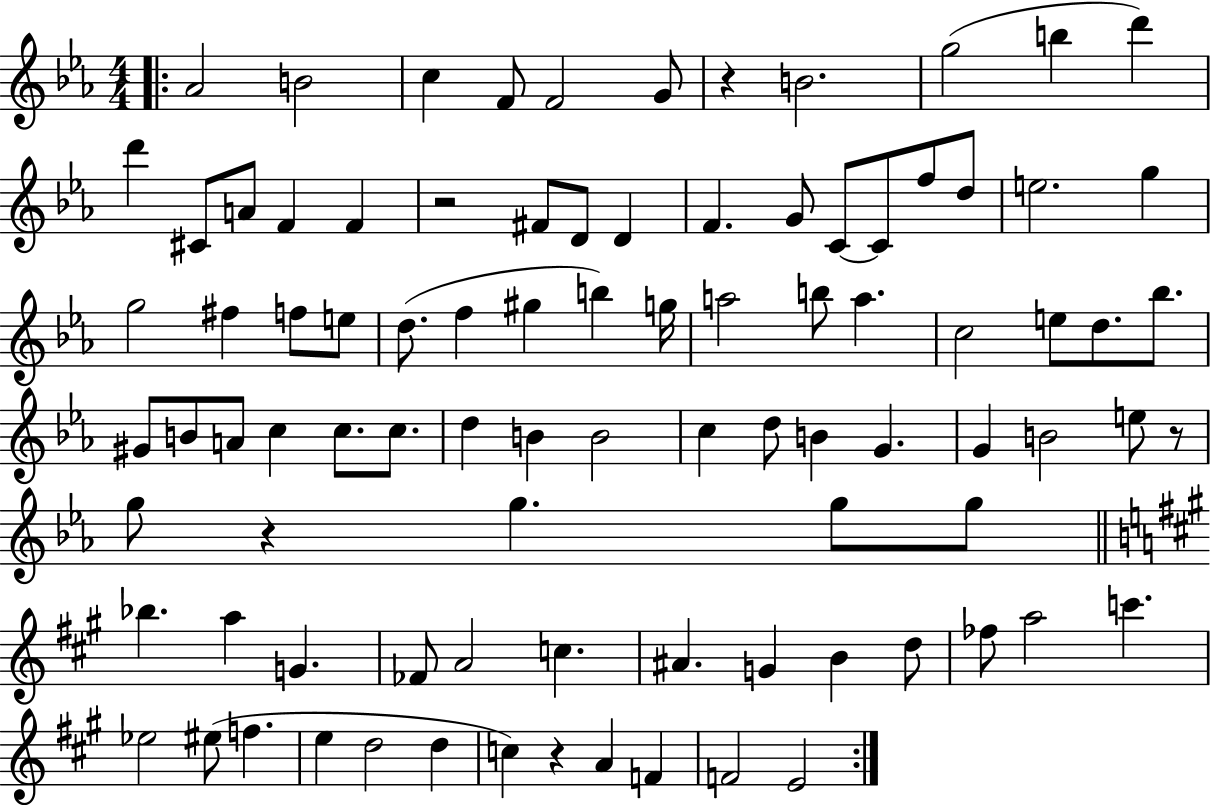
Ab4/h B4/h C5/q F4/e F4/h G4/e R/q B4/h. G5/h B5/q D6/q D6/q C#4/e A4/e F4/q F4/q R/h F#4/e D4/e D4/q F4/q. G4/e C4/e C4/e F5/e D5/e E5/h. G5/q G5/h F#5/q F5/e E5/e D5/e. F5/q G#5/q B5/q G5/s A5/h B5/e A5/q. C5/h E5/e D5/e. Bb5/e. G#4/e B4/e A4/e C5/q C5/e. C5/e. D5/q B4/q B4/h C5/q D5/e B4/q G4/q. G4/q B4/h E5/e R/e G5/e R/q G5/q. G5/e G5/e Bb5/q. A5/q G4/q. Fb4/e A4/h C5/q. A#4/q. G4/q B4/q D5/e Fb5/e A5/h C6/q. Eb5/h E#5/e F5/q. E5/q D5/h D5/q C5/q R/q A4/q F4/q F4/h E4/h